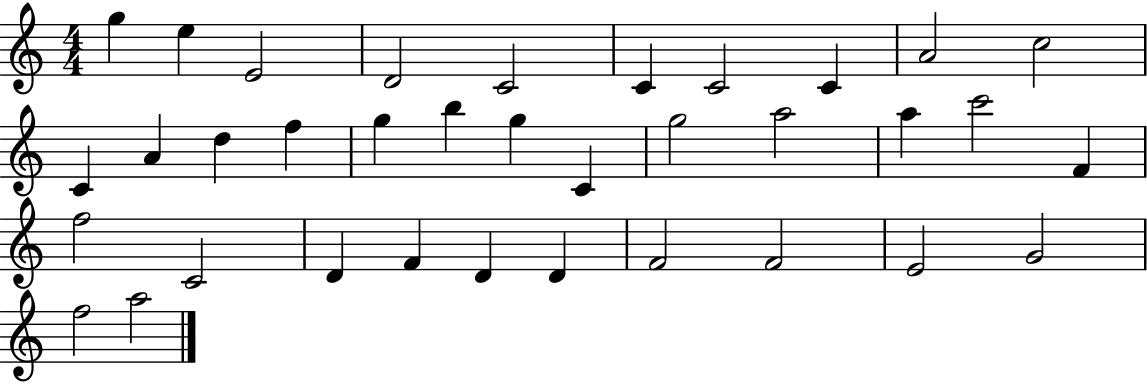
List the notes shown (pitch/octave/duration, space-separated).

G5/q E5/q E4/h D4/h C4/h C4/q C4/h C4/q A4/h C5/h C4/q A4/q D5/q F5/q G5/q B5/q G5/q C4/q G5/h A5/h A5/q C6/h F4/q F5/h C4/h D4/q F4/q D4/q D4/q F4/h F4/h E4/h G4/h F5/h A5/h